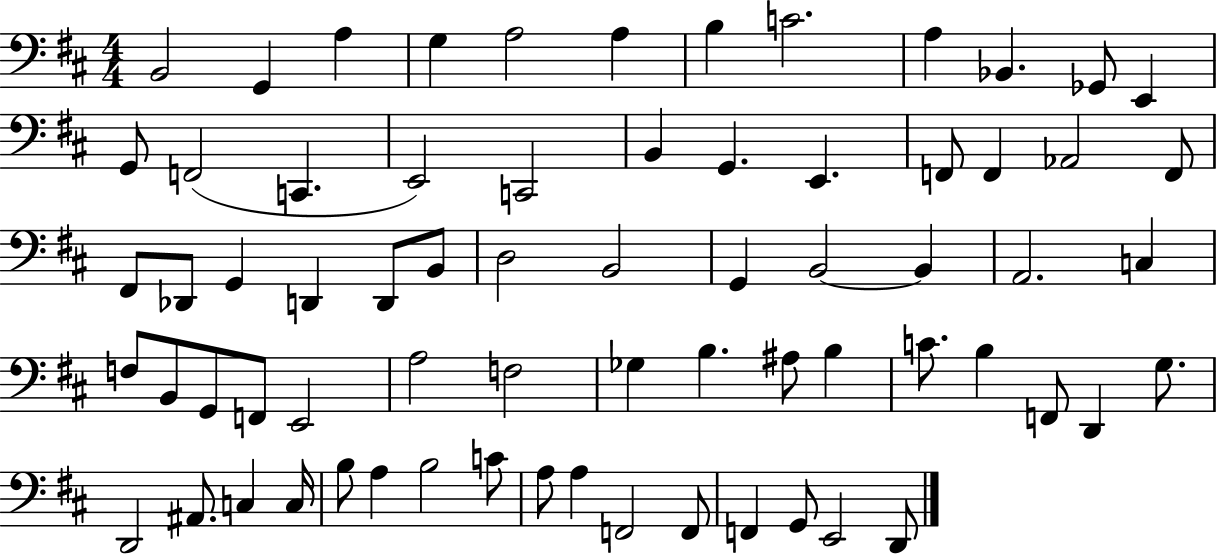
B2/h G2/q A3/q G3/q A3/h A3/q B3/q C4/h. A3/q Bb2/q. Gb2/e E2/q G2/e F2/h C2/q. E2/h C2/h B2/q G2/q. E2/q. F2/e F2/q Ab2/h F2/e F#2/e Db2/e G2/q D2/q D2/e B2/e D3/h B2/h G2/q B2/h B2/q A2/h. C3/q F3/e B2/e G2/e F2/e E2/h A3/h F3/h Gb3/q B3/q. A#3/e B3/q C4/e. B3/q F2/e D2/q G3/e. D2/h A#2/e. C3/q C3/s B3/e A3/q B3/h C4/e A3/e A3/q F2/h F2/e F2/q G2/e E2/h D2/e